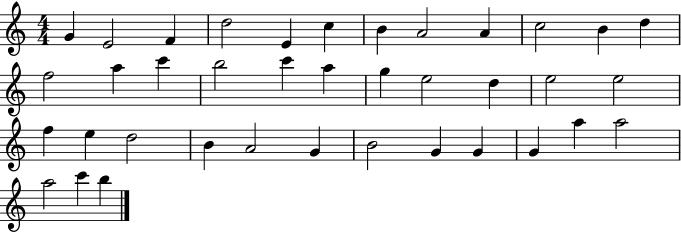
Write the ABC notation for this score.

X:1
T:
M:4/4
L:1/8
K:C
G2 E4 F2 | d4 E2 c2 | B2 A4 A2 | c4 B2 d2 |
f4 a2 c'2 | b4 c'2 a2 | g2 e4 d2 | e4 e4 |
f2 e2 d4 | B2 A4 G2 | B4 G2 G2 | G2 a2 a4 |
a4 c'2 b2 |]